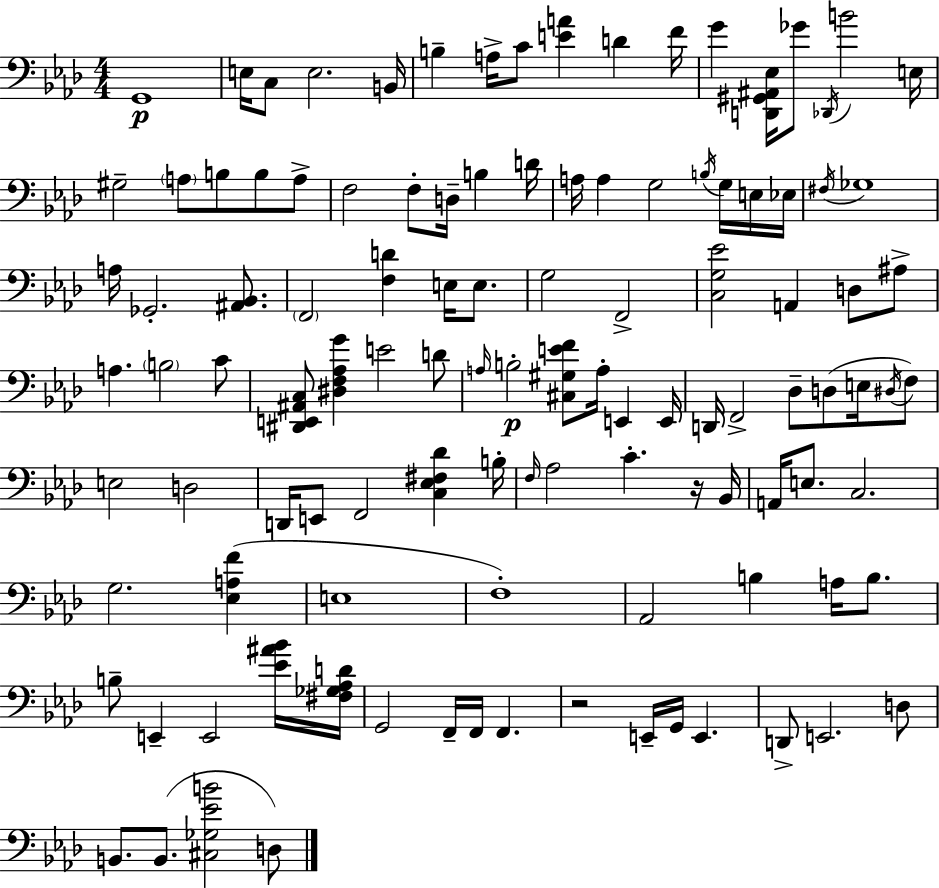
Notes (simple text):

G2/w E3/s C3/e E3/h. B2/s B3/q A3/s C4/e [E4,A4]/q D4/q F4/s G4/q [D2,G#2,A#2,Eb3]/s Gb4/e {Db2/s} B4/h E3/s G#3/h A3/e B3/e B3/e A3/e F3/h F3/e D3/s B3/q D4/s A3/s A3/q G3/h {B3/s} G3/s E3/s Eb3/s {F#3/s} Gb3/w A3/s Gb2/h. [A#2,Bb2]/e. F2/h [F3,D4]/q E3/s E3/e. G3/h F2/h [C3,G3,Eb4]/h A2/q D3/e A#3/e A3/q. B3/h C4/e [D#2,E2,A#2,C3]/e [D#3,F3,Ab3,G4]/q E4/h D4/e {A3/s} B3/h [C#3,G#3,E4,F4]/e A3/s E2/q E2/s D2/s F2/h Db3/e D3/e E3/s {D#3/s} F3/e E3/h D3/h D2/s E2/e F2/h [C3,Eb3,F#3,Db4]/q B3/s {F3/s} Ab3/h C4/q. R/s Bb2/s A2/s E3/e. C3/h. G3/h. [Eb3,A3,F4]/q E3/w F3/w Ab2/h B3/q A3/s B3/e. B3/e E2/q E2/h [Eb4,A#4,Bb4]/s [F#3,Gb3,Ab3,D4]/s G2/h F2/s F2/s F2/q. R/h E2/s G2/s E2/q. D2/e E2/h. D3/e B2/e. B2/e. [C#3,Gb3,Eb4,B4]/h D3/e